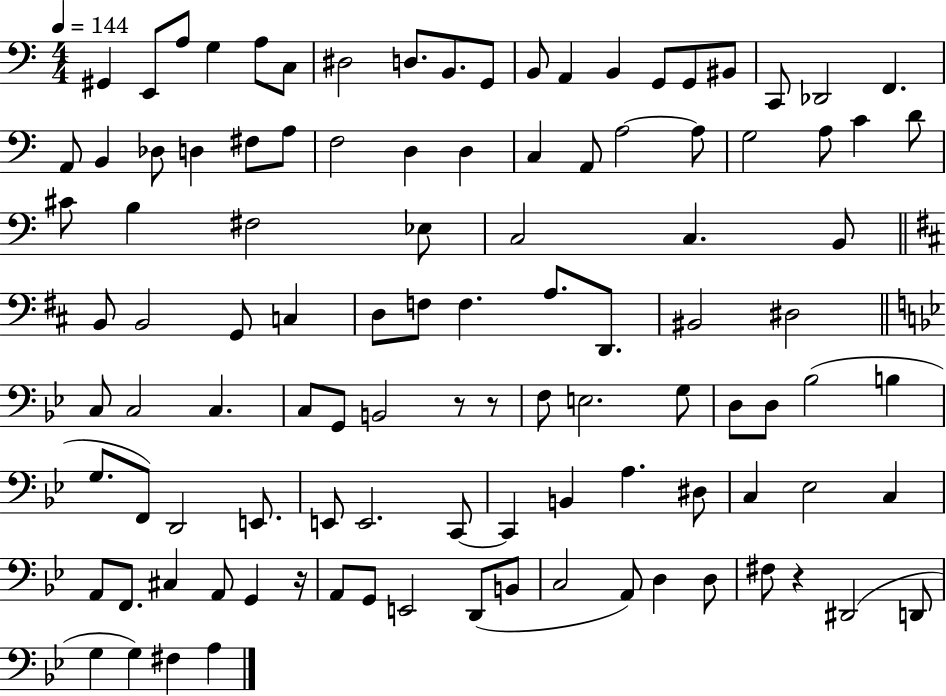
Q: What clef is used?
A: bass